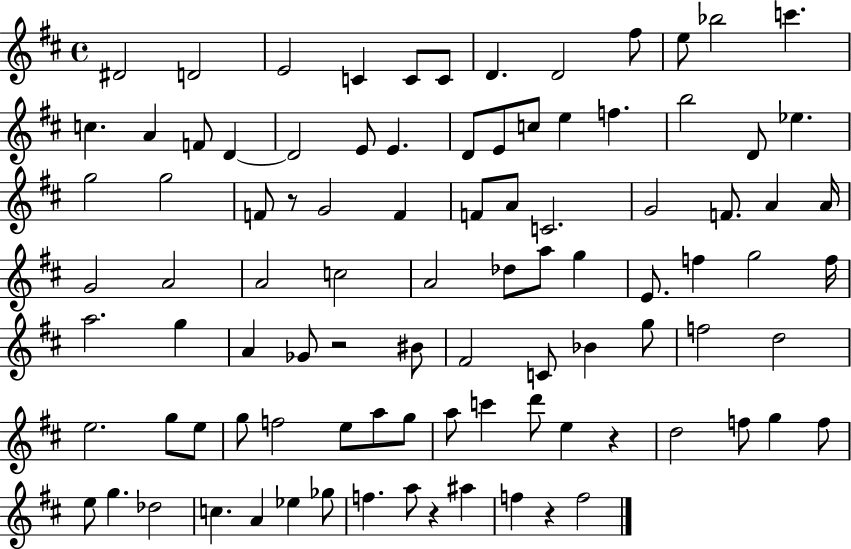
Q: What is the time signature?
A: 4/4